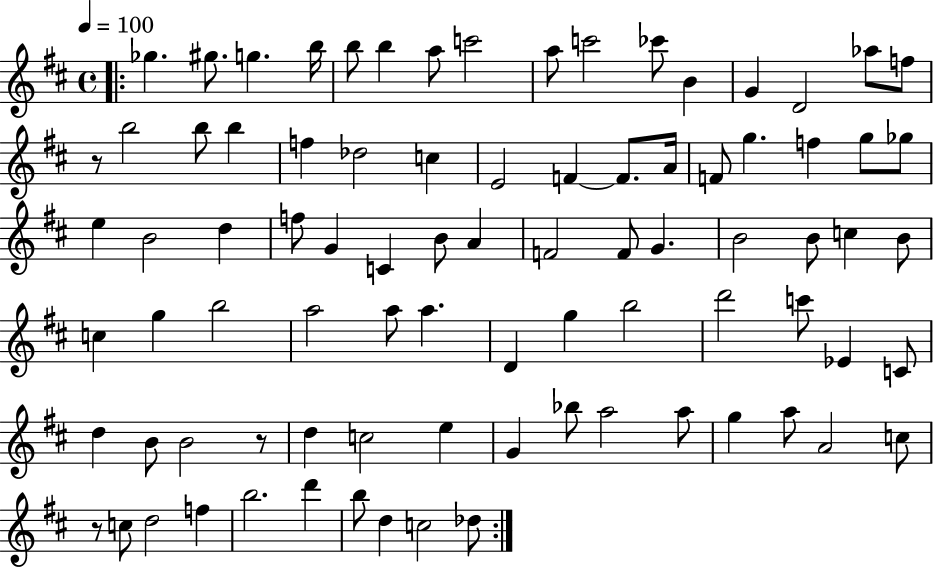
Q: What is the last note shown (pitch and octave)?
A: Db5